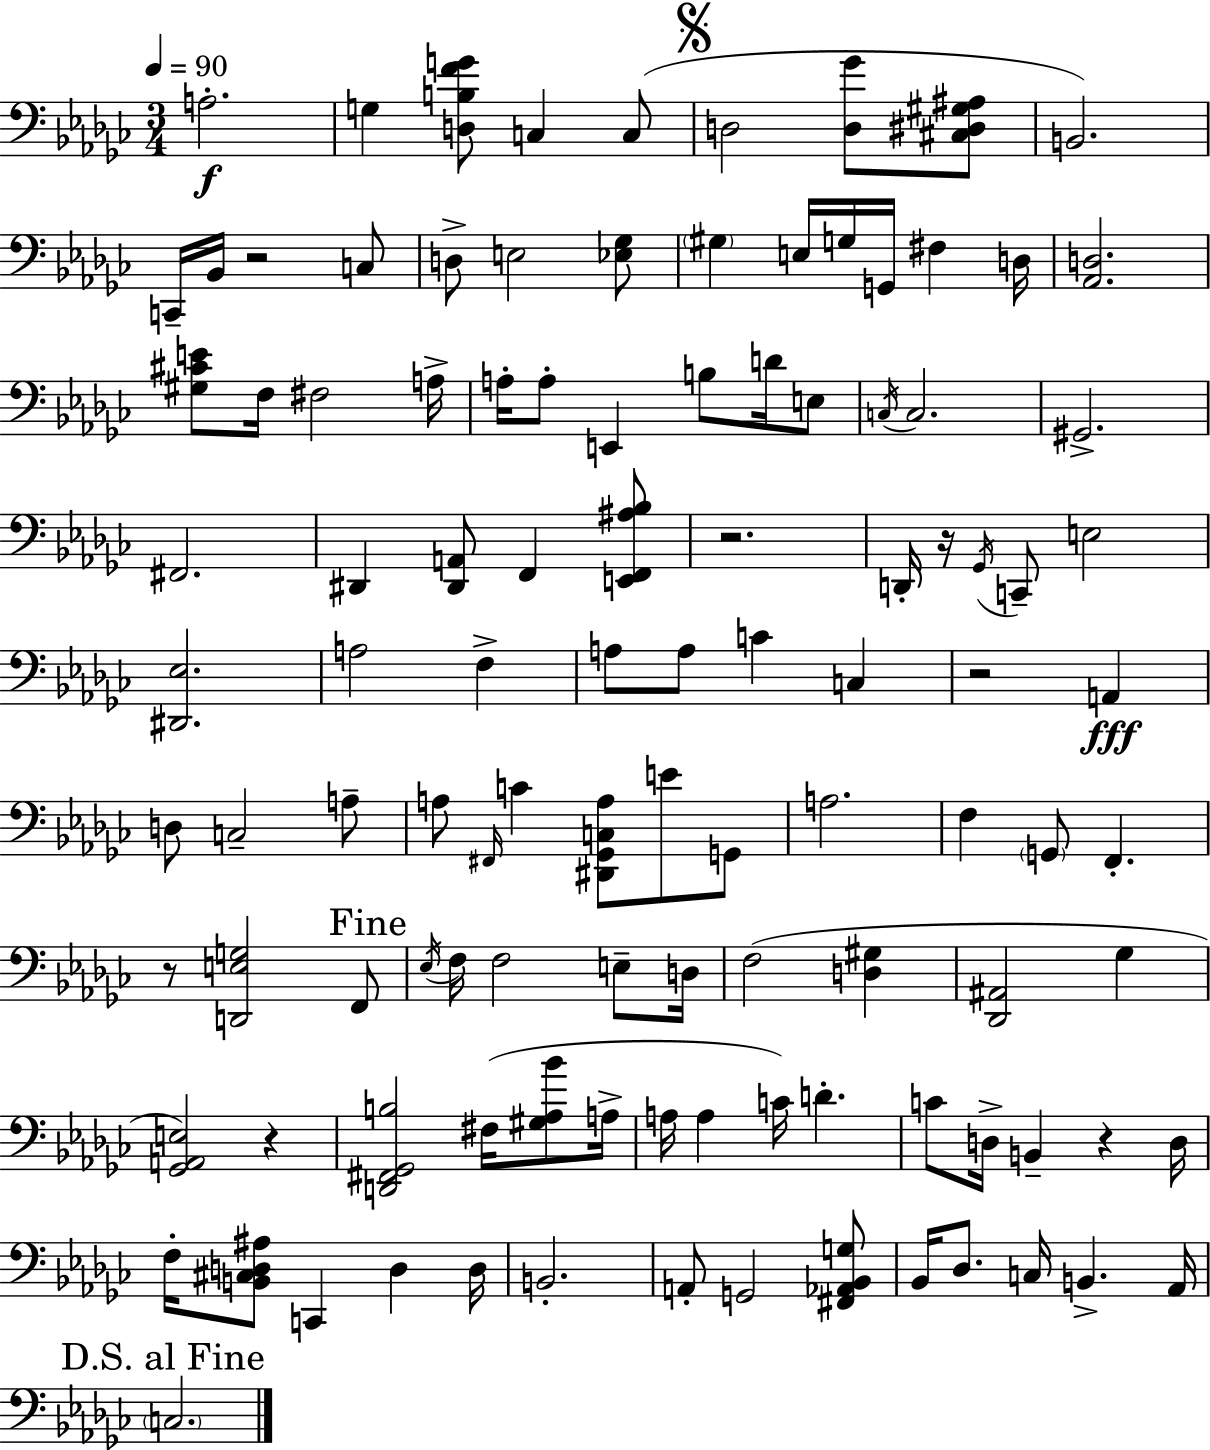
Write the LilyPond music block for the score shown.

{
  \clef bass
  \numericTimeSignature
  \time 3/4
  \key ees \minor
  \tempo 4 = 90
  a2.-.\f | g4 <d b f' g'>8 c4 c8( | \mark \markup { \musicglyph "scripts.segno" } d2 <d ges'>8 <cis dis gis ais>8 | b,2.) | \break c,16-- bes,16 r2 c8 | d8-> e2 <ees ges>8 | \parenthesize gis4 e16 g16 g,16 fis4 d16 | <aes, d>2. | \break <gis cis' e'>8 f16 fis2 a16-> | a16-. a8-. e,4 b8 d'16 e8 | \acciaccatura { c16 } c2. | gis,2.-> | \break fis,2. | dis,4 <dis, a,>8 f,4 <e, f, ais bes>8 | r2. | d,16-. r16 \acciaccatura { ges,16 } c,8-- e2 | \break <dis, ees>2. | a2 f4-> | a8 a8 c'4 c4 | r2 a,4\fff | \break d8 c2-- a8-- | a8 \grace { fis,16 } c'4 <dis, ges, c a>8 e'8 g,8 | a2. | f4 \parenthesize g,8 f,4.-. | \break r8 <d, e g>2 f,8 | \once \override Score.RehearsalMark.break-visibility = #begin-of-line-invisible \once \override Score.RehearsalMark.self-alignment-X = #RIGHT \mark "Fine" \acciaccatura { ees16 } f16 f2 e8-- d16 | f2( <d gis>4 | <des, ais,>2 ges4 | \break <ges, a, e>2) r4 | <d, fis, ges, b>2 fis16( <gis aes bes'>8 a16-> | a16 a4 c'16) d'4.-. | c'8 d16-> b,4-- r4 d16 | \break f16-. <b, cis d ais>8 c,4 d4 d16 | b,2.-. | a,8-. g,2 <fis, aes, bes, g>8 | bes,16 des8. c16 b,4.-> aes,16 | \break \parenthesize c2. | \once \override Score.RehearsalMark.break-visibility = #begin-of-line-invisible \once \override Score.RehearsalMark.self-alignment-X = #RIGHT \mark "D.S. al Fine" \bar "|."
}